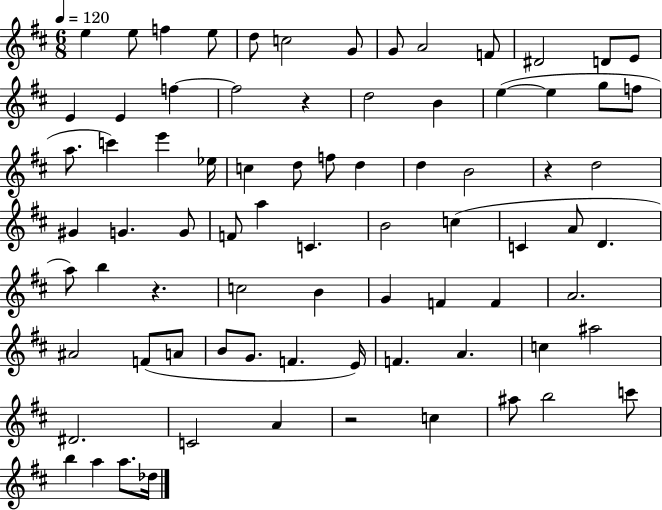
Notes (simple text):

E5/q E5/e F5/q E5/e D5/e C5/h G4/e G4/e A4/h F4/e D#4/h D4/e E4/e E4/q E4/q F5/q F5/h R/q D5/h B4/q E5/q E5/q G5/e F5/e A5/e. C6/q E6/q Eb5/s C5/q D5/e F5/e D5/q D5/q B4/h R/q D5/h G#4/q G4/q. G4/e F4/e A5/q C4/q. B4/h C5/q C4/q A4/e D4/q. A5/e B5/q R/q. C5/h B4/q G4/q F4/q F4/q A4/h. A#4/h F4/e A4/e B4/e G4/e. F4/q. E4/s F4/q. A4/q. C5/q A#5/h D#4/h. C4/h A4/q R/h C5/q A#5/e B5/h C6/e B5/q A5/q A5/e. Db5/s